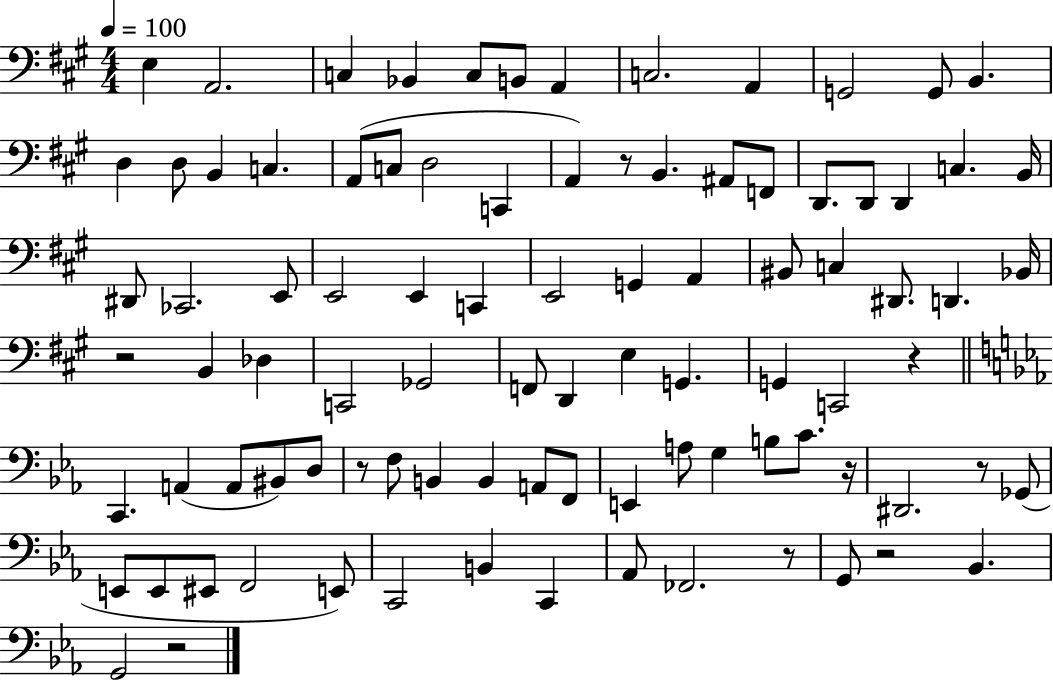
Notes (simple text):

E3/q A2/h. C3/q Bb2/q C3/e B2/e A2/q C3/h. A2/q G2/h G2/e B2/q. D3/q D3/e B2/q C3/q. A2/e C3/e D3/h C2/q A2/q R/e B2/q. A#2/e F2/e D2/e. D2/e D2/q C3/q. B2/s D#2/e Cb2/h. E2/e E2/h E2/q C2/q E2/h G2/q A2/q B#2/e C3/q D#2/e. D2/q. Bb2/s R/h B2/q Db3/q C2/h Gb2/h F2/e D2/q E3/q G2/q. G2/q C2/h R/q C2/q. A2/q A2/e B#2/e D3/e R/e F3/e B2/q B2/q A2/e F2/e E2/q A3/e G3/q B3/e C4/e. R/s D#2/h. R/e Gb2/e E2/e E2/e E#2/e F2/h E2/e C2/h B2/q C2/q Ab2/e Fb2/h. R/e G2/e R/h Bb2/q. G2/h R/h